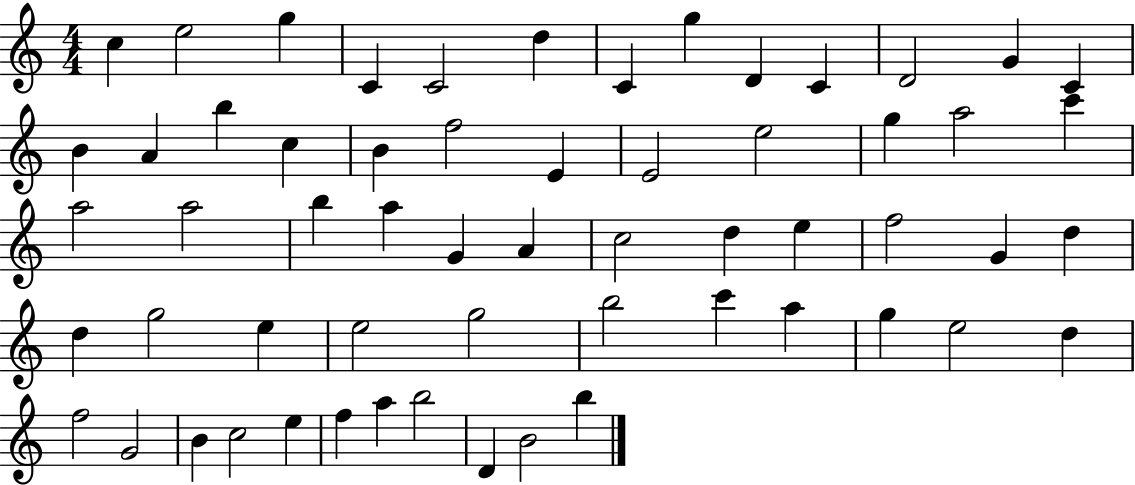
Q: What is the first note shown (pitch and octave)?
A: C5